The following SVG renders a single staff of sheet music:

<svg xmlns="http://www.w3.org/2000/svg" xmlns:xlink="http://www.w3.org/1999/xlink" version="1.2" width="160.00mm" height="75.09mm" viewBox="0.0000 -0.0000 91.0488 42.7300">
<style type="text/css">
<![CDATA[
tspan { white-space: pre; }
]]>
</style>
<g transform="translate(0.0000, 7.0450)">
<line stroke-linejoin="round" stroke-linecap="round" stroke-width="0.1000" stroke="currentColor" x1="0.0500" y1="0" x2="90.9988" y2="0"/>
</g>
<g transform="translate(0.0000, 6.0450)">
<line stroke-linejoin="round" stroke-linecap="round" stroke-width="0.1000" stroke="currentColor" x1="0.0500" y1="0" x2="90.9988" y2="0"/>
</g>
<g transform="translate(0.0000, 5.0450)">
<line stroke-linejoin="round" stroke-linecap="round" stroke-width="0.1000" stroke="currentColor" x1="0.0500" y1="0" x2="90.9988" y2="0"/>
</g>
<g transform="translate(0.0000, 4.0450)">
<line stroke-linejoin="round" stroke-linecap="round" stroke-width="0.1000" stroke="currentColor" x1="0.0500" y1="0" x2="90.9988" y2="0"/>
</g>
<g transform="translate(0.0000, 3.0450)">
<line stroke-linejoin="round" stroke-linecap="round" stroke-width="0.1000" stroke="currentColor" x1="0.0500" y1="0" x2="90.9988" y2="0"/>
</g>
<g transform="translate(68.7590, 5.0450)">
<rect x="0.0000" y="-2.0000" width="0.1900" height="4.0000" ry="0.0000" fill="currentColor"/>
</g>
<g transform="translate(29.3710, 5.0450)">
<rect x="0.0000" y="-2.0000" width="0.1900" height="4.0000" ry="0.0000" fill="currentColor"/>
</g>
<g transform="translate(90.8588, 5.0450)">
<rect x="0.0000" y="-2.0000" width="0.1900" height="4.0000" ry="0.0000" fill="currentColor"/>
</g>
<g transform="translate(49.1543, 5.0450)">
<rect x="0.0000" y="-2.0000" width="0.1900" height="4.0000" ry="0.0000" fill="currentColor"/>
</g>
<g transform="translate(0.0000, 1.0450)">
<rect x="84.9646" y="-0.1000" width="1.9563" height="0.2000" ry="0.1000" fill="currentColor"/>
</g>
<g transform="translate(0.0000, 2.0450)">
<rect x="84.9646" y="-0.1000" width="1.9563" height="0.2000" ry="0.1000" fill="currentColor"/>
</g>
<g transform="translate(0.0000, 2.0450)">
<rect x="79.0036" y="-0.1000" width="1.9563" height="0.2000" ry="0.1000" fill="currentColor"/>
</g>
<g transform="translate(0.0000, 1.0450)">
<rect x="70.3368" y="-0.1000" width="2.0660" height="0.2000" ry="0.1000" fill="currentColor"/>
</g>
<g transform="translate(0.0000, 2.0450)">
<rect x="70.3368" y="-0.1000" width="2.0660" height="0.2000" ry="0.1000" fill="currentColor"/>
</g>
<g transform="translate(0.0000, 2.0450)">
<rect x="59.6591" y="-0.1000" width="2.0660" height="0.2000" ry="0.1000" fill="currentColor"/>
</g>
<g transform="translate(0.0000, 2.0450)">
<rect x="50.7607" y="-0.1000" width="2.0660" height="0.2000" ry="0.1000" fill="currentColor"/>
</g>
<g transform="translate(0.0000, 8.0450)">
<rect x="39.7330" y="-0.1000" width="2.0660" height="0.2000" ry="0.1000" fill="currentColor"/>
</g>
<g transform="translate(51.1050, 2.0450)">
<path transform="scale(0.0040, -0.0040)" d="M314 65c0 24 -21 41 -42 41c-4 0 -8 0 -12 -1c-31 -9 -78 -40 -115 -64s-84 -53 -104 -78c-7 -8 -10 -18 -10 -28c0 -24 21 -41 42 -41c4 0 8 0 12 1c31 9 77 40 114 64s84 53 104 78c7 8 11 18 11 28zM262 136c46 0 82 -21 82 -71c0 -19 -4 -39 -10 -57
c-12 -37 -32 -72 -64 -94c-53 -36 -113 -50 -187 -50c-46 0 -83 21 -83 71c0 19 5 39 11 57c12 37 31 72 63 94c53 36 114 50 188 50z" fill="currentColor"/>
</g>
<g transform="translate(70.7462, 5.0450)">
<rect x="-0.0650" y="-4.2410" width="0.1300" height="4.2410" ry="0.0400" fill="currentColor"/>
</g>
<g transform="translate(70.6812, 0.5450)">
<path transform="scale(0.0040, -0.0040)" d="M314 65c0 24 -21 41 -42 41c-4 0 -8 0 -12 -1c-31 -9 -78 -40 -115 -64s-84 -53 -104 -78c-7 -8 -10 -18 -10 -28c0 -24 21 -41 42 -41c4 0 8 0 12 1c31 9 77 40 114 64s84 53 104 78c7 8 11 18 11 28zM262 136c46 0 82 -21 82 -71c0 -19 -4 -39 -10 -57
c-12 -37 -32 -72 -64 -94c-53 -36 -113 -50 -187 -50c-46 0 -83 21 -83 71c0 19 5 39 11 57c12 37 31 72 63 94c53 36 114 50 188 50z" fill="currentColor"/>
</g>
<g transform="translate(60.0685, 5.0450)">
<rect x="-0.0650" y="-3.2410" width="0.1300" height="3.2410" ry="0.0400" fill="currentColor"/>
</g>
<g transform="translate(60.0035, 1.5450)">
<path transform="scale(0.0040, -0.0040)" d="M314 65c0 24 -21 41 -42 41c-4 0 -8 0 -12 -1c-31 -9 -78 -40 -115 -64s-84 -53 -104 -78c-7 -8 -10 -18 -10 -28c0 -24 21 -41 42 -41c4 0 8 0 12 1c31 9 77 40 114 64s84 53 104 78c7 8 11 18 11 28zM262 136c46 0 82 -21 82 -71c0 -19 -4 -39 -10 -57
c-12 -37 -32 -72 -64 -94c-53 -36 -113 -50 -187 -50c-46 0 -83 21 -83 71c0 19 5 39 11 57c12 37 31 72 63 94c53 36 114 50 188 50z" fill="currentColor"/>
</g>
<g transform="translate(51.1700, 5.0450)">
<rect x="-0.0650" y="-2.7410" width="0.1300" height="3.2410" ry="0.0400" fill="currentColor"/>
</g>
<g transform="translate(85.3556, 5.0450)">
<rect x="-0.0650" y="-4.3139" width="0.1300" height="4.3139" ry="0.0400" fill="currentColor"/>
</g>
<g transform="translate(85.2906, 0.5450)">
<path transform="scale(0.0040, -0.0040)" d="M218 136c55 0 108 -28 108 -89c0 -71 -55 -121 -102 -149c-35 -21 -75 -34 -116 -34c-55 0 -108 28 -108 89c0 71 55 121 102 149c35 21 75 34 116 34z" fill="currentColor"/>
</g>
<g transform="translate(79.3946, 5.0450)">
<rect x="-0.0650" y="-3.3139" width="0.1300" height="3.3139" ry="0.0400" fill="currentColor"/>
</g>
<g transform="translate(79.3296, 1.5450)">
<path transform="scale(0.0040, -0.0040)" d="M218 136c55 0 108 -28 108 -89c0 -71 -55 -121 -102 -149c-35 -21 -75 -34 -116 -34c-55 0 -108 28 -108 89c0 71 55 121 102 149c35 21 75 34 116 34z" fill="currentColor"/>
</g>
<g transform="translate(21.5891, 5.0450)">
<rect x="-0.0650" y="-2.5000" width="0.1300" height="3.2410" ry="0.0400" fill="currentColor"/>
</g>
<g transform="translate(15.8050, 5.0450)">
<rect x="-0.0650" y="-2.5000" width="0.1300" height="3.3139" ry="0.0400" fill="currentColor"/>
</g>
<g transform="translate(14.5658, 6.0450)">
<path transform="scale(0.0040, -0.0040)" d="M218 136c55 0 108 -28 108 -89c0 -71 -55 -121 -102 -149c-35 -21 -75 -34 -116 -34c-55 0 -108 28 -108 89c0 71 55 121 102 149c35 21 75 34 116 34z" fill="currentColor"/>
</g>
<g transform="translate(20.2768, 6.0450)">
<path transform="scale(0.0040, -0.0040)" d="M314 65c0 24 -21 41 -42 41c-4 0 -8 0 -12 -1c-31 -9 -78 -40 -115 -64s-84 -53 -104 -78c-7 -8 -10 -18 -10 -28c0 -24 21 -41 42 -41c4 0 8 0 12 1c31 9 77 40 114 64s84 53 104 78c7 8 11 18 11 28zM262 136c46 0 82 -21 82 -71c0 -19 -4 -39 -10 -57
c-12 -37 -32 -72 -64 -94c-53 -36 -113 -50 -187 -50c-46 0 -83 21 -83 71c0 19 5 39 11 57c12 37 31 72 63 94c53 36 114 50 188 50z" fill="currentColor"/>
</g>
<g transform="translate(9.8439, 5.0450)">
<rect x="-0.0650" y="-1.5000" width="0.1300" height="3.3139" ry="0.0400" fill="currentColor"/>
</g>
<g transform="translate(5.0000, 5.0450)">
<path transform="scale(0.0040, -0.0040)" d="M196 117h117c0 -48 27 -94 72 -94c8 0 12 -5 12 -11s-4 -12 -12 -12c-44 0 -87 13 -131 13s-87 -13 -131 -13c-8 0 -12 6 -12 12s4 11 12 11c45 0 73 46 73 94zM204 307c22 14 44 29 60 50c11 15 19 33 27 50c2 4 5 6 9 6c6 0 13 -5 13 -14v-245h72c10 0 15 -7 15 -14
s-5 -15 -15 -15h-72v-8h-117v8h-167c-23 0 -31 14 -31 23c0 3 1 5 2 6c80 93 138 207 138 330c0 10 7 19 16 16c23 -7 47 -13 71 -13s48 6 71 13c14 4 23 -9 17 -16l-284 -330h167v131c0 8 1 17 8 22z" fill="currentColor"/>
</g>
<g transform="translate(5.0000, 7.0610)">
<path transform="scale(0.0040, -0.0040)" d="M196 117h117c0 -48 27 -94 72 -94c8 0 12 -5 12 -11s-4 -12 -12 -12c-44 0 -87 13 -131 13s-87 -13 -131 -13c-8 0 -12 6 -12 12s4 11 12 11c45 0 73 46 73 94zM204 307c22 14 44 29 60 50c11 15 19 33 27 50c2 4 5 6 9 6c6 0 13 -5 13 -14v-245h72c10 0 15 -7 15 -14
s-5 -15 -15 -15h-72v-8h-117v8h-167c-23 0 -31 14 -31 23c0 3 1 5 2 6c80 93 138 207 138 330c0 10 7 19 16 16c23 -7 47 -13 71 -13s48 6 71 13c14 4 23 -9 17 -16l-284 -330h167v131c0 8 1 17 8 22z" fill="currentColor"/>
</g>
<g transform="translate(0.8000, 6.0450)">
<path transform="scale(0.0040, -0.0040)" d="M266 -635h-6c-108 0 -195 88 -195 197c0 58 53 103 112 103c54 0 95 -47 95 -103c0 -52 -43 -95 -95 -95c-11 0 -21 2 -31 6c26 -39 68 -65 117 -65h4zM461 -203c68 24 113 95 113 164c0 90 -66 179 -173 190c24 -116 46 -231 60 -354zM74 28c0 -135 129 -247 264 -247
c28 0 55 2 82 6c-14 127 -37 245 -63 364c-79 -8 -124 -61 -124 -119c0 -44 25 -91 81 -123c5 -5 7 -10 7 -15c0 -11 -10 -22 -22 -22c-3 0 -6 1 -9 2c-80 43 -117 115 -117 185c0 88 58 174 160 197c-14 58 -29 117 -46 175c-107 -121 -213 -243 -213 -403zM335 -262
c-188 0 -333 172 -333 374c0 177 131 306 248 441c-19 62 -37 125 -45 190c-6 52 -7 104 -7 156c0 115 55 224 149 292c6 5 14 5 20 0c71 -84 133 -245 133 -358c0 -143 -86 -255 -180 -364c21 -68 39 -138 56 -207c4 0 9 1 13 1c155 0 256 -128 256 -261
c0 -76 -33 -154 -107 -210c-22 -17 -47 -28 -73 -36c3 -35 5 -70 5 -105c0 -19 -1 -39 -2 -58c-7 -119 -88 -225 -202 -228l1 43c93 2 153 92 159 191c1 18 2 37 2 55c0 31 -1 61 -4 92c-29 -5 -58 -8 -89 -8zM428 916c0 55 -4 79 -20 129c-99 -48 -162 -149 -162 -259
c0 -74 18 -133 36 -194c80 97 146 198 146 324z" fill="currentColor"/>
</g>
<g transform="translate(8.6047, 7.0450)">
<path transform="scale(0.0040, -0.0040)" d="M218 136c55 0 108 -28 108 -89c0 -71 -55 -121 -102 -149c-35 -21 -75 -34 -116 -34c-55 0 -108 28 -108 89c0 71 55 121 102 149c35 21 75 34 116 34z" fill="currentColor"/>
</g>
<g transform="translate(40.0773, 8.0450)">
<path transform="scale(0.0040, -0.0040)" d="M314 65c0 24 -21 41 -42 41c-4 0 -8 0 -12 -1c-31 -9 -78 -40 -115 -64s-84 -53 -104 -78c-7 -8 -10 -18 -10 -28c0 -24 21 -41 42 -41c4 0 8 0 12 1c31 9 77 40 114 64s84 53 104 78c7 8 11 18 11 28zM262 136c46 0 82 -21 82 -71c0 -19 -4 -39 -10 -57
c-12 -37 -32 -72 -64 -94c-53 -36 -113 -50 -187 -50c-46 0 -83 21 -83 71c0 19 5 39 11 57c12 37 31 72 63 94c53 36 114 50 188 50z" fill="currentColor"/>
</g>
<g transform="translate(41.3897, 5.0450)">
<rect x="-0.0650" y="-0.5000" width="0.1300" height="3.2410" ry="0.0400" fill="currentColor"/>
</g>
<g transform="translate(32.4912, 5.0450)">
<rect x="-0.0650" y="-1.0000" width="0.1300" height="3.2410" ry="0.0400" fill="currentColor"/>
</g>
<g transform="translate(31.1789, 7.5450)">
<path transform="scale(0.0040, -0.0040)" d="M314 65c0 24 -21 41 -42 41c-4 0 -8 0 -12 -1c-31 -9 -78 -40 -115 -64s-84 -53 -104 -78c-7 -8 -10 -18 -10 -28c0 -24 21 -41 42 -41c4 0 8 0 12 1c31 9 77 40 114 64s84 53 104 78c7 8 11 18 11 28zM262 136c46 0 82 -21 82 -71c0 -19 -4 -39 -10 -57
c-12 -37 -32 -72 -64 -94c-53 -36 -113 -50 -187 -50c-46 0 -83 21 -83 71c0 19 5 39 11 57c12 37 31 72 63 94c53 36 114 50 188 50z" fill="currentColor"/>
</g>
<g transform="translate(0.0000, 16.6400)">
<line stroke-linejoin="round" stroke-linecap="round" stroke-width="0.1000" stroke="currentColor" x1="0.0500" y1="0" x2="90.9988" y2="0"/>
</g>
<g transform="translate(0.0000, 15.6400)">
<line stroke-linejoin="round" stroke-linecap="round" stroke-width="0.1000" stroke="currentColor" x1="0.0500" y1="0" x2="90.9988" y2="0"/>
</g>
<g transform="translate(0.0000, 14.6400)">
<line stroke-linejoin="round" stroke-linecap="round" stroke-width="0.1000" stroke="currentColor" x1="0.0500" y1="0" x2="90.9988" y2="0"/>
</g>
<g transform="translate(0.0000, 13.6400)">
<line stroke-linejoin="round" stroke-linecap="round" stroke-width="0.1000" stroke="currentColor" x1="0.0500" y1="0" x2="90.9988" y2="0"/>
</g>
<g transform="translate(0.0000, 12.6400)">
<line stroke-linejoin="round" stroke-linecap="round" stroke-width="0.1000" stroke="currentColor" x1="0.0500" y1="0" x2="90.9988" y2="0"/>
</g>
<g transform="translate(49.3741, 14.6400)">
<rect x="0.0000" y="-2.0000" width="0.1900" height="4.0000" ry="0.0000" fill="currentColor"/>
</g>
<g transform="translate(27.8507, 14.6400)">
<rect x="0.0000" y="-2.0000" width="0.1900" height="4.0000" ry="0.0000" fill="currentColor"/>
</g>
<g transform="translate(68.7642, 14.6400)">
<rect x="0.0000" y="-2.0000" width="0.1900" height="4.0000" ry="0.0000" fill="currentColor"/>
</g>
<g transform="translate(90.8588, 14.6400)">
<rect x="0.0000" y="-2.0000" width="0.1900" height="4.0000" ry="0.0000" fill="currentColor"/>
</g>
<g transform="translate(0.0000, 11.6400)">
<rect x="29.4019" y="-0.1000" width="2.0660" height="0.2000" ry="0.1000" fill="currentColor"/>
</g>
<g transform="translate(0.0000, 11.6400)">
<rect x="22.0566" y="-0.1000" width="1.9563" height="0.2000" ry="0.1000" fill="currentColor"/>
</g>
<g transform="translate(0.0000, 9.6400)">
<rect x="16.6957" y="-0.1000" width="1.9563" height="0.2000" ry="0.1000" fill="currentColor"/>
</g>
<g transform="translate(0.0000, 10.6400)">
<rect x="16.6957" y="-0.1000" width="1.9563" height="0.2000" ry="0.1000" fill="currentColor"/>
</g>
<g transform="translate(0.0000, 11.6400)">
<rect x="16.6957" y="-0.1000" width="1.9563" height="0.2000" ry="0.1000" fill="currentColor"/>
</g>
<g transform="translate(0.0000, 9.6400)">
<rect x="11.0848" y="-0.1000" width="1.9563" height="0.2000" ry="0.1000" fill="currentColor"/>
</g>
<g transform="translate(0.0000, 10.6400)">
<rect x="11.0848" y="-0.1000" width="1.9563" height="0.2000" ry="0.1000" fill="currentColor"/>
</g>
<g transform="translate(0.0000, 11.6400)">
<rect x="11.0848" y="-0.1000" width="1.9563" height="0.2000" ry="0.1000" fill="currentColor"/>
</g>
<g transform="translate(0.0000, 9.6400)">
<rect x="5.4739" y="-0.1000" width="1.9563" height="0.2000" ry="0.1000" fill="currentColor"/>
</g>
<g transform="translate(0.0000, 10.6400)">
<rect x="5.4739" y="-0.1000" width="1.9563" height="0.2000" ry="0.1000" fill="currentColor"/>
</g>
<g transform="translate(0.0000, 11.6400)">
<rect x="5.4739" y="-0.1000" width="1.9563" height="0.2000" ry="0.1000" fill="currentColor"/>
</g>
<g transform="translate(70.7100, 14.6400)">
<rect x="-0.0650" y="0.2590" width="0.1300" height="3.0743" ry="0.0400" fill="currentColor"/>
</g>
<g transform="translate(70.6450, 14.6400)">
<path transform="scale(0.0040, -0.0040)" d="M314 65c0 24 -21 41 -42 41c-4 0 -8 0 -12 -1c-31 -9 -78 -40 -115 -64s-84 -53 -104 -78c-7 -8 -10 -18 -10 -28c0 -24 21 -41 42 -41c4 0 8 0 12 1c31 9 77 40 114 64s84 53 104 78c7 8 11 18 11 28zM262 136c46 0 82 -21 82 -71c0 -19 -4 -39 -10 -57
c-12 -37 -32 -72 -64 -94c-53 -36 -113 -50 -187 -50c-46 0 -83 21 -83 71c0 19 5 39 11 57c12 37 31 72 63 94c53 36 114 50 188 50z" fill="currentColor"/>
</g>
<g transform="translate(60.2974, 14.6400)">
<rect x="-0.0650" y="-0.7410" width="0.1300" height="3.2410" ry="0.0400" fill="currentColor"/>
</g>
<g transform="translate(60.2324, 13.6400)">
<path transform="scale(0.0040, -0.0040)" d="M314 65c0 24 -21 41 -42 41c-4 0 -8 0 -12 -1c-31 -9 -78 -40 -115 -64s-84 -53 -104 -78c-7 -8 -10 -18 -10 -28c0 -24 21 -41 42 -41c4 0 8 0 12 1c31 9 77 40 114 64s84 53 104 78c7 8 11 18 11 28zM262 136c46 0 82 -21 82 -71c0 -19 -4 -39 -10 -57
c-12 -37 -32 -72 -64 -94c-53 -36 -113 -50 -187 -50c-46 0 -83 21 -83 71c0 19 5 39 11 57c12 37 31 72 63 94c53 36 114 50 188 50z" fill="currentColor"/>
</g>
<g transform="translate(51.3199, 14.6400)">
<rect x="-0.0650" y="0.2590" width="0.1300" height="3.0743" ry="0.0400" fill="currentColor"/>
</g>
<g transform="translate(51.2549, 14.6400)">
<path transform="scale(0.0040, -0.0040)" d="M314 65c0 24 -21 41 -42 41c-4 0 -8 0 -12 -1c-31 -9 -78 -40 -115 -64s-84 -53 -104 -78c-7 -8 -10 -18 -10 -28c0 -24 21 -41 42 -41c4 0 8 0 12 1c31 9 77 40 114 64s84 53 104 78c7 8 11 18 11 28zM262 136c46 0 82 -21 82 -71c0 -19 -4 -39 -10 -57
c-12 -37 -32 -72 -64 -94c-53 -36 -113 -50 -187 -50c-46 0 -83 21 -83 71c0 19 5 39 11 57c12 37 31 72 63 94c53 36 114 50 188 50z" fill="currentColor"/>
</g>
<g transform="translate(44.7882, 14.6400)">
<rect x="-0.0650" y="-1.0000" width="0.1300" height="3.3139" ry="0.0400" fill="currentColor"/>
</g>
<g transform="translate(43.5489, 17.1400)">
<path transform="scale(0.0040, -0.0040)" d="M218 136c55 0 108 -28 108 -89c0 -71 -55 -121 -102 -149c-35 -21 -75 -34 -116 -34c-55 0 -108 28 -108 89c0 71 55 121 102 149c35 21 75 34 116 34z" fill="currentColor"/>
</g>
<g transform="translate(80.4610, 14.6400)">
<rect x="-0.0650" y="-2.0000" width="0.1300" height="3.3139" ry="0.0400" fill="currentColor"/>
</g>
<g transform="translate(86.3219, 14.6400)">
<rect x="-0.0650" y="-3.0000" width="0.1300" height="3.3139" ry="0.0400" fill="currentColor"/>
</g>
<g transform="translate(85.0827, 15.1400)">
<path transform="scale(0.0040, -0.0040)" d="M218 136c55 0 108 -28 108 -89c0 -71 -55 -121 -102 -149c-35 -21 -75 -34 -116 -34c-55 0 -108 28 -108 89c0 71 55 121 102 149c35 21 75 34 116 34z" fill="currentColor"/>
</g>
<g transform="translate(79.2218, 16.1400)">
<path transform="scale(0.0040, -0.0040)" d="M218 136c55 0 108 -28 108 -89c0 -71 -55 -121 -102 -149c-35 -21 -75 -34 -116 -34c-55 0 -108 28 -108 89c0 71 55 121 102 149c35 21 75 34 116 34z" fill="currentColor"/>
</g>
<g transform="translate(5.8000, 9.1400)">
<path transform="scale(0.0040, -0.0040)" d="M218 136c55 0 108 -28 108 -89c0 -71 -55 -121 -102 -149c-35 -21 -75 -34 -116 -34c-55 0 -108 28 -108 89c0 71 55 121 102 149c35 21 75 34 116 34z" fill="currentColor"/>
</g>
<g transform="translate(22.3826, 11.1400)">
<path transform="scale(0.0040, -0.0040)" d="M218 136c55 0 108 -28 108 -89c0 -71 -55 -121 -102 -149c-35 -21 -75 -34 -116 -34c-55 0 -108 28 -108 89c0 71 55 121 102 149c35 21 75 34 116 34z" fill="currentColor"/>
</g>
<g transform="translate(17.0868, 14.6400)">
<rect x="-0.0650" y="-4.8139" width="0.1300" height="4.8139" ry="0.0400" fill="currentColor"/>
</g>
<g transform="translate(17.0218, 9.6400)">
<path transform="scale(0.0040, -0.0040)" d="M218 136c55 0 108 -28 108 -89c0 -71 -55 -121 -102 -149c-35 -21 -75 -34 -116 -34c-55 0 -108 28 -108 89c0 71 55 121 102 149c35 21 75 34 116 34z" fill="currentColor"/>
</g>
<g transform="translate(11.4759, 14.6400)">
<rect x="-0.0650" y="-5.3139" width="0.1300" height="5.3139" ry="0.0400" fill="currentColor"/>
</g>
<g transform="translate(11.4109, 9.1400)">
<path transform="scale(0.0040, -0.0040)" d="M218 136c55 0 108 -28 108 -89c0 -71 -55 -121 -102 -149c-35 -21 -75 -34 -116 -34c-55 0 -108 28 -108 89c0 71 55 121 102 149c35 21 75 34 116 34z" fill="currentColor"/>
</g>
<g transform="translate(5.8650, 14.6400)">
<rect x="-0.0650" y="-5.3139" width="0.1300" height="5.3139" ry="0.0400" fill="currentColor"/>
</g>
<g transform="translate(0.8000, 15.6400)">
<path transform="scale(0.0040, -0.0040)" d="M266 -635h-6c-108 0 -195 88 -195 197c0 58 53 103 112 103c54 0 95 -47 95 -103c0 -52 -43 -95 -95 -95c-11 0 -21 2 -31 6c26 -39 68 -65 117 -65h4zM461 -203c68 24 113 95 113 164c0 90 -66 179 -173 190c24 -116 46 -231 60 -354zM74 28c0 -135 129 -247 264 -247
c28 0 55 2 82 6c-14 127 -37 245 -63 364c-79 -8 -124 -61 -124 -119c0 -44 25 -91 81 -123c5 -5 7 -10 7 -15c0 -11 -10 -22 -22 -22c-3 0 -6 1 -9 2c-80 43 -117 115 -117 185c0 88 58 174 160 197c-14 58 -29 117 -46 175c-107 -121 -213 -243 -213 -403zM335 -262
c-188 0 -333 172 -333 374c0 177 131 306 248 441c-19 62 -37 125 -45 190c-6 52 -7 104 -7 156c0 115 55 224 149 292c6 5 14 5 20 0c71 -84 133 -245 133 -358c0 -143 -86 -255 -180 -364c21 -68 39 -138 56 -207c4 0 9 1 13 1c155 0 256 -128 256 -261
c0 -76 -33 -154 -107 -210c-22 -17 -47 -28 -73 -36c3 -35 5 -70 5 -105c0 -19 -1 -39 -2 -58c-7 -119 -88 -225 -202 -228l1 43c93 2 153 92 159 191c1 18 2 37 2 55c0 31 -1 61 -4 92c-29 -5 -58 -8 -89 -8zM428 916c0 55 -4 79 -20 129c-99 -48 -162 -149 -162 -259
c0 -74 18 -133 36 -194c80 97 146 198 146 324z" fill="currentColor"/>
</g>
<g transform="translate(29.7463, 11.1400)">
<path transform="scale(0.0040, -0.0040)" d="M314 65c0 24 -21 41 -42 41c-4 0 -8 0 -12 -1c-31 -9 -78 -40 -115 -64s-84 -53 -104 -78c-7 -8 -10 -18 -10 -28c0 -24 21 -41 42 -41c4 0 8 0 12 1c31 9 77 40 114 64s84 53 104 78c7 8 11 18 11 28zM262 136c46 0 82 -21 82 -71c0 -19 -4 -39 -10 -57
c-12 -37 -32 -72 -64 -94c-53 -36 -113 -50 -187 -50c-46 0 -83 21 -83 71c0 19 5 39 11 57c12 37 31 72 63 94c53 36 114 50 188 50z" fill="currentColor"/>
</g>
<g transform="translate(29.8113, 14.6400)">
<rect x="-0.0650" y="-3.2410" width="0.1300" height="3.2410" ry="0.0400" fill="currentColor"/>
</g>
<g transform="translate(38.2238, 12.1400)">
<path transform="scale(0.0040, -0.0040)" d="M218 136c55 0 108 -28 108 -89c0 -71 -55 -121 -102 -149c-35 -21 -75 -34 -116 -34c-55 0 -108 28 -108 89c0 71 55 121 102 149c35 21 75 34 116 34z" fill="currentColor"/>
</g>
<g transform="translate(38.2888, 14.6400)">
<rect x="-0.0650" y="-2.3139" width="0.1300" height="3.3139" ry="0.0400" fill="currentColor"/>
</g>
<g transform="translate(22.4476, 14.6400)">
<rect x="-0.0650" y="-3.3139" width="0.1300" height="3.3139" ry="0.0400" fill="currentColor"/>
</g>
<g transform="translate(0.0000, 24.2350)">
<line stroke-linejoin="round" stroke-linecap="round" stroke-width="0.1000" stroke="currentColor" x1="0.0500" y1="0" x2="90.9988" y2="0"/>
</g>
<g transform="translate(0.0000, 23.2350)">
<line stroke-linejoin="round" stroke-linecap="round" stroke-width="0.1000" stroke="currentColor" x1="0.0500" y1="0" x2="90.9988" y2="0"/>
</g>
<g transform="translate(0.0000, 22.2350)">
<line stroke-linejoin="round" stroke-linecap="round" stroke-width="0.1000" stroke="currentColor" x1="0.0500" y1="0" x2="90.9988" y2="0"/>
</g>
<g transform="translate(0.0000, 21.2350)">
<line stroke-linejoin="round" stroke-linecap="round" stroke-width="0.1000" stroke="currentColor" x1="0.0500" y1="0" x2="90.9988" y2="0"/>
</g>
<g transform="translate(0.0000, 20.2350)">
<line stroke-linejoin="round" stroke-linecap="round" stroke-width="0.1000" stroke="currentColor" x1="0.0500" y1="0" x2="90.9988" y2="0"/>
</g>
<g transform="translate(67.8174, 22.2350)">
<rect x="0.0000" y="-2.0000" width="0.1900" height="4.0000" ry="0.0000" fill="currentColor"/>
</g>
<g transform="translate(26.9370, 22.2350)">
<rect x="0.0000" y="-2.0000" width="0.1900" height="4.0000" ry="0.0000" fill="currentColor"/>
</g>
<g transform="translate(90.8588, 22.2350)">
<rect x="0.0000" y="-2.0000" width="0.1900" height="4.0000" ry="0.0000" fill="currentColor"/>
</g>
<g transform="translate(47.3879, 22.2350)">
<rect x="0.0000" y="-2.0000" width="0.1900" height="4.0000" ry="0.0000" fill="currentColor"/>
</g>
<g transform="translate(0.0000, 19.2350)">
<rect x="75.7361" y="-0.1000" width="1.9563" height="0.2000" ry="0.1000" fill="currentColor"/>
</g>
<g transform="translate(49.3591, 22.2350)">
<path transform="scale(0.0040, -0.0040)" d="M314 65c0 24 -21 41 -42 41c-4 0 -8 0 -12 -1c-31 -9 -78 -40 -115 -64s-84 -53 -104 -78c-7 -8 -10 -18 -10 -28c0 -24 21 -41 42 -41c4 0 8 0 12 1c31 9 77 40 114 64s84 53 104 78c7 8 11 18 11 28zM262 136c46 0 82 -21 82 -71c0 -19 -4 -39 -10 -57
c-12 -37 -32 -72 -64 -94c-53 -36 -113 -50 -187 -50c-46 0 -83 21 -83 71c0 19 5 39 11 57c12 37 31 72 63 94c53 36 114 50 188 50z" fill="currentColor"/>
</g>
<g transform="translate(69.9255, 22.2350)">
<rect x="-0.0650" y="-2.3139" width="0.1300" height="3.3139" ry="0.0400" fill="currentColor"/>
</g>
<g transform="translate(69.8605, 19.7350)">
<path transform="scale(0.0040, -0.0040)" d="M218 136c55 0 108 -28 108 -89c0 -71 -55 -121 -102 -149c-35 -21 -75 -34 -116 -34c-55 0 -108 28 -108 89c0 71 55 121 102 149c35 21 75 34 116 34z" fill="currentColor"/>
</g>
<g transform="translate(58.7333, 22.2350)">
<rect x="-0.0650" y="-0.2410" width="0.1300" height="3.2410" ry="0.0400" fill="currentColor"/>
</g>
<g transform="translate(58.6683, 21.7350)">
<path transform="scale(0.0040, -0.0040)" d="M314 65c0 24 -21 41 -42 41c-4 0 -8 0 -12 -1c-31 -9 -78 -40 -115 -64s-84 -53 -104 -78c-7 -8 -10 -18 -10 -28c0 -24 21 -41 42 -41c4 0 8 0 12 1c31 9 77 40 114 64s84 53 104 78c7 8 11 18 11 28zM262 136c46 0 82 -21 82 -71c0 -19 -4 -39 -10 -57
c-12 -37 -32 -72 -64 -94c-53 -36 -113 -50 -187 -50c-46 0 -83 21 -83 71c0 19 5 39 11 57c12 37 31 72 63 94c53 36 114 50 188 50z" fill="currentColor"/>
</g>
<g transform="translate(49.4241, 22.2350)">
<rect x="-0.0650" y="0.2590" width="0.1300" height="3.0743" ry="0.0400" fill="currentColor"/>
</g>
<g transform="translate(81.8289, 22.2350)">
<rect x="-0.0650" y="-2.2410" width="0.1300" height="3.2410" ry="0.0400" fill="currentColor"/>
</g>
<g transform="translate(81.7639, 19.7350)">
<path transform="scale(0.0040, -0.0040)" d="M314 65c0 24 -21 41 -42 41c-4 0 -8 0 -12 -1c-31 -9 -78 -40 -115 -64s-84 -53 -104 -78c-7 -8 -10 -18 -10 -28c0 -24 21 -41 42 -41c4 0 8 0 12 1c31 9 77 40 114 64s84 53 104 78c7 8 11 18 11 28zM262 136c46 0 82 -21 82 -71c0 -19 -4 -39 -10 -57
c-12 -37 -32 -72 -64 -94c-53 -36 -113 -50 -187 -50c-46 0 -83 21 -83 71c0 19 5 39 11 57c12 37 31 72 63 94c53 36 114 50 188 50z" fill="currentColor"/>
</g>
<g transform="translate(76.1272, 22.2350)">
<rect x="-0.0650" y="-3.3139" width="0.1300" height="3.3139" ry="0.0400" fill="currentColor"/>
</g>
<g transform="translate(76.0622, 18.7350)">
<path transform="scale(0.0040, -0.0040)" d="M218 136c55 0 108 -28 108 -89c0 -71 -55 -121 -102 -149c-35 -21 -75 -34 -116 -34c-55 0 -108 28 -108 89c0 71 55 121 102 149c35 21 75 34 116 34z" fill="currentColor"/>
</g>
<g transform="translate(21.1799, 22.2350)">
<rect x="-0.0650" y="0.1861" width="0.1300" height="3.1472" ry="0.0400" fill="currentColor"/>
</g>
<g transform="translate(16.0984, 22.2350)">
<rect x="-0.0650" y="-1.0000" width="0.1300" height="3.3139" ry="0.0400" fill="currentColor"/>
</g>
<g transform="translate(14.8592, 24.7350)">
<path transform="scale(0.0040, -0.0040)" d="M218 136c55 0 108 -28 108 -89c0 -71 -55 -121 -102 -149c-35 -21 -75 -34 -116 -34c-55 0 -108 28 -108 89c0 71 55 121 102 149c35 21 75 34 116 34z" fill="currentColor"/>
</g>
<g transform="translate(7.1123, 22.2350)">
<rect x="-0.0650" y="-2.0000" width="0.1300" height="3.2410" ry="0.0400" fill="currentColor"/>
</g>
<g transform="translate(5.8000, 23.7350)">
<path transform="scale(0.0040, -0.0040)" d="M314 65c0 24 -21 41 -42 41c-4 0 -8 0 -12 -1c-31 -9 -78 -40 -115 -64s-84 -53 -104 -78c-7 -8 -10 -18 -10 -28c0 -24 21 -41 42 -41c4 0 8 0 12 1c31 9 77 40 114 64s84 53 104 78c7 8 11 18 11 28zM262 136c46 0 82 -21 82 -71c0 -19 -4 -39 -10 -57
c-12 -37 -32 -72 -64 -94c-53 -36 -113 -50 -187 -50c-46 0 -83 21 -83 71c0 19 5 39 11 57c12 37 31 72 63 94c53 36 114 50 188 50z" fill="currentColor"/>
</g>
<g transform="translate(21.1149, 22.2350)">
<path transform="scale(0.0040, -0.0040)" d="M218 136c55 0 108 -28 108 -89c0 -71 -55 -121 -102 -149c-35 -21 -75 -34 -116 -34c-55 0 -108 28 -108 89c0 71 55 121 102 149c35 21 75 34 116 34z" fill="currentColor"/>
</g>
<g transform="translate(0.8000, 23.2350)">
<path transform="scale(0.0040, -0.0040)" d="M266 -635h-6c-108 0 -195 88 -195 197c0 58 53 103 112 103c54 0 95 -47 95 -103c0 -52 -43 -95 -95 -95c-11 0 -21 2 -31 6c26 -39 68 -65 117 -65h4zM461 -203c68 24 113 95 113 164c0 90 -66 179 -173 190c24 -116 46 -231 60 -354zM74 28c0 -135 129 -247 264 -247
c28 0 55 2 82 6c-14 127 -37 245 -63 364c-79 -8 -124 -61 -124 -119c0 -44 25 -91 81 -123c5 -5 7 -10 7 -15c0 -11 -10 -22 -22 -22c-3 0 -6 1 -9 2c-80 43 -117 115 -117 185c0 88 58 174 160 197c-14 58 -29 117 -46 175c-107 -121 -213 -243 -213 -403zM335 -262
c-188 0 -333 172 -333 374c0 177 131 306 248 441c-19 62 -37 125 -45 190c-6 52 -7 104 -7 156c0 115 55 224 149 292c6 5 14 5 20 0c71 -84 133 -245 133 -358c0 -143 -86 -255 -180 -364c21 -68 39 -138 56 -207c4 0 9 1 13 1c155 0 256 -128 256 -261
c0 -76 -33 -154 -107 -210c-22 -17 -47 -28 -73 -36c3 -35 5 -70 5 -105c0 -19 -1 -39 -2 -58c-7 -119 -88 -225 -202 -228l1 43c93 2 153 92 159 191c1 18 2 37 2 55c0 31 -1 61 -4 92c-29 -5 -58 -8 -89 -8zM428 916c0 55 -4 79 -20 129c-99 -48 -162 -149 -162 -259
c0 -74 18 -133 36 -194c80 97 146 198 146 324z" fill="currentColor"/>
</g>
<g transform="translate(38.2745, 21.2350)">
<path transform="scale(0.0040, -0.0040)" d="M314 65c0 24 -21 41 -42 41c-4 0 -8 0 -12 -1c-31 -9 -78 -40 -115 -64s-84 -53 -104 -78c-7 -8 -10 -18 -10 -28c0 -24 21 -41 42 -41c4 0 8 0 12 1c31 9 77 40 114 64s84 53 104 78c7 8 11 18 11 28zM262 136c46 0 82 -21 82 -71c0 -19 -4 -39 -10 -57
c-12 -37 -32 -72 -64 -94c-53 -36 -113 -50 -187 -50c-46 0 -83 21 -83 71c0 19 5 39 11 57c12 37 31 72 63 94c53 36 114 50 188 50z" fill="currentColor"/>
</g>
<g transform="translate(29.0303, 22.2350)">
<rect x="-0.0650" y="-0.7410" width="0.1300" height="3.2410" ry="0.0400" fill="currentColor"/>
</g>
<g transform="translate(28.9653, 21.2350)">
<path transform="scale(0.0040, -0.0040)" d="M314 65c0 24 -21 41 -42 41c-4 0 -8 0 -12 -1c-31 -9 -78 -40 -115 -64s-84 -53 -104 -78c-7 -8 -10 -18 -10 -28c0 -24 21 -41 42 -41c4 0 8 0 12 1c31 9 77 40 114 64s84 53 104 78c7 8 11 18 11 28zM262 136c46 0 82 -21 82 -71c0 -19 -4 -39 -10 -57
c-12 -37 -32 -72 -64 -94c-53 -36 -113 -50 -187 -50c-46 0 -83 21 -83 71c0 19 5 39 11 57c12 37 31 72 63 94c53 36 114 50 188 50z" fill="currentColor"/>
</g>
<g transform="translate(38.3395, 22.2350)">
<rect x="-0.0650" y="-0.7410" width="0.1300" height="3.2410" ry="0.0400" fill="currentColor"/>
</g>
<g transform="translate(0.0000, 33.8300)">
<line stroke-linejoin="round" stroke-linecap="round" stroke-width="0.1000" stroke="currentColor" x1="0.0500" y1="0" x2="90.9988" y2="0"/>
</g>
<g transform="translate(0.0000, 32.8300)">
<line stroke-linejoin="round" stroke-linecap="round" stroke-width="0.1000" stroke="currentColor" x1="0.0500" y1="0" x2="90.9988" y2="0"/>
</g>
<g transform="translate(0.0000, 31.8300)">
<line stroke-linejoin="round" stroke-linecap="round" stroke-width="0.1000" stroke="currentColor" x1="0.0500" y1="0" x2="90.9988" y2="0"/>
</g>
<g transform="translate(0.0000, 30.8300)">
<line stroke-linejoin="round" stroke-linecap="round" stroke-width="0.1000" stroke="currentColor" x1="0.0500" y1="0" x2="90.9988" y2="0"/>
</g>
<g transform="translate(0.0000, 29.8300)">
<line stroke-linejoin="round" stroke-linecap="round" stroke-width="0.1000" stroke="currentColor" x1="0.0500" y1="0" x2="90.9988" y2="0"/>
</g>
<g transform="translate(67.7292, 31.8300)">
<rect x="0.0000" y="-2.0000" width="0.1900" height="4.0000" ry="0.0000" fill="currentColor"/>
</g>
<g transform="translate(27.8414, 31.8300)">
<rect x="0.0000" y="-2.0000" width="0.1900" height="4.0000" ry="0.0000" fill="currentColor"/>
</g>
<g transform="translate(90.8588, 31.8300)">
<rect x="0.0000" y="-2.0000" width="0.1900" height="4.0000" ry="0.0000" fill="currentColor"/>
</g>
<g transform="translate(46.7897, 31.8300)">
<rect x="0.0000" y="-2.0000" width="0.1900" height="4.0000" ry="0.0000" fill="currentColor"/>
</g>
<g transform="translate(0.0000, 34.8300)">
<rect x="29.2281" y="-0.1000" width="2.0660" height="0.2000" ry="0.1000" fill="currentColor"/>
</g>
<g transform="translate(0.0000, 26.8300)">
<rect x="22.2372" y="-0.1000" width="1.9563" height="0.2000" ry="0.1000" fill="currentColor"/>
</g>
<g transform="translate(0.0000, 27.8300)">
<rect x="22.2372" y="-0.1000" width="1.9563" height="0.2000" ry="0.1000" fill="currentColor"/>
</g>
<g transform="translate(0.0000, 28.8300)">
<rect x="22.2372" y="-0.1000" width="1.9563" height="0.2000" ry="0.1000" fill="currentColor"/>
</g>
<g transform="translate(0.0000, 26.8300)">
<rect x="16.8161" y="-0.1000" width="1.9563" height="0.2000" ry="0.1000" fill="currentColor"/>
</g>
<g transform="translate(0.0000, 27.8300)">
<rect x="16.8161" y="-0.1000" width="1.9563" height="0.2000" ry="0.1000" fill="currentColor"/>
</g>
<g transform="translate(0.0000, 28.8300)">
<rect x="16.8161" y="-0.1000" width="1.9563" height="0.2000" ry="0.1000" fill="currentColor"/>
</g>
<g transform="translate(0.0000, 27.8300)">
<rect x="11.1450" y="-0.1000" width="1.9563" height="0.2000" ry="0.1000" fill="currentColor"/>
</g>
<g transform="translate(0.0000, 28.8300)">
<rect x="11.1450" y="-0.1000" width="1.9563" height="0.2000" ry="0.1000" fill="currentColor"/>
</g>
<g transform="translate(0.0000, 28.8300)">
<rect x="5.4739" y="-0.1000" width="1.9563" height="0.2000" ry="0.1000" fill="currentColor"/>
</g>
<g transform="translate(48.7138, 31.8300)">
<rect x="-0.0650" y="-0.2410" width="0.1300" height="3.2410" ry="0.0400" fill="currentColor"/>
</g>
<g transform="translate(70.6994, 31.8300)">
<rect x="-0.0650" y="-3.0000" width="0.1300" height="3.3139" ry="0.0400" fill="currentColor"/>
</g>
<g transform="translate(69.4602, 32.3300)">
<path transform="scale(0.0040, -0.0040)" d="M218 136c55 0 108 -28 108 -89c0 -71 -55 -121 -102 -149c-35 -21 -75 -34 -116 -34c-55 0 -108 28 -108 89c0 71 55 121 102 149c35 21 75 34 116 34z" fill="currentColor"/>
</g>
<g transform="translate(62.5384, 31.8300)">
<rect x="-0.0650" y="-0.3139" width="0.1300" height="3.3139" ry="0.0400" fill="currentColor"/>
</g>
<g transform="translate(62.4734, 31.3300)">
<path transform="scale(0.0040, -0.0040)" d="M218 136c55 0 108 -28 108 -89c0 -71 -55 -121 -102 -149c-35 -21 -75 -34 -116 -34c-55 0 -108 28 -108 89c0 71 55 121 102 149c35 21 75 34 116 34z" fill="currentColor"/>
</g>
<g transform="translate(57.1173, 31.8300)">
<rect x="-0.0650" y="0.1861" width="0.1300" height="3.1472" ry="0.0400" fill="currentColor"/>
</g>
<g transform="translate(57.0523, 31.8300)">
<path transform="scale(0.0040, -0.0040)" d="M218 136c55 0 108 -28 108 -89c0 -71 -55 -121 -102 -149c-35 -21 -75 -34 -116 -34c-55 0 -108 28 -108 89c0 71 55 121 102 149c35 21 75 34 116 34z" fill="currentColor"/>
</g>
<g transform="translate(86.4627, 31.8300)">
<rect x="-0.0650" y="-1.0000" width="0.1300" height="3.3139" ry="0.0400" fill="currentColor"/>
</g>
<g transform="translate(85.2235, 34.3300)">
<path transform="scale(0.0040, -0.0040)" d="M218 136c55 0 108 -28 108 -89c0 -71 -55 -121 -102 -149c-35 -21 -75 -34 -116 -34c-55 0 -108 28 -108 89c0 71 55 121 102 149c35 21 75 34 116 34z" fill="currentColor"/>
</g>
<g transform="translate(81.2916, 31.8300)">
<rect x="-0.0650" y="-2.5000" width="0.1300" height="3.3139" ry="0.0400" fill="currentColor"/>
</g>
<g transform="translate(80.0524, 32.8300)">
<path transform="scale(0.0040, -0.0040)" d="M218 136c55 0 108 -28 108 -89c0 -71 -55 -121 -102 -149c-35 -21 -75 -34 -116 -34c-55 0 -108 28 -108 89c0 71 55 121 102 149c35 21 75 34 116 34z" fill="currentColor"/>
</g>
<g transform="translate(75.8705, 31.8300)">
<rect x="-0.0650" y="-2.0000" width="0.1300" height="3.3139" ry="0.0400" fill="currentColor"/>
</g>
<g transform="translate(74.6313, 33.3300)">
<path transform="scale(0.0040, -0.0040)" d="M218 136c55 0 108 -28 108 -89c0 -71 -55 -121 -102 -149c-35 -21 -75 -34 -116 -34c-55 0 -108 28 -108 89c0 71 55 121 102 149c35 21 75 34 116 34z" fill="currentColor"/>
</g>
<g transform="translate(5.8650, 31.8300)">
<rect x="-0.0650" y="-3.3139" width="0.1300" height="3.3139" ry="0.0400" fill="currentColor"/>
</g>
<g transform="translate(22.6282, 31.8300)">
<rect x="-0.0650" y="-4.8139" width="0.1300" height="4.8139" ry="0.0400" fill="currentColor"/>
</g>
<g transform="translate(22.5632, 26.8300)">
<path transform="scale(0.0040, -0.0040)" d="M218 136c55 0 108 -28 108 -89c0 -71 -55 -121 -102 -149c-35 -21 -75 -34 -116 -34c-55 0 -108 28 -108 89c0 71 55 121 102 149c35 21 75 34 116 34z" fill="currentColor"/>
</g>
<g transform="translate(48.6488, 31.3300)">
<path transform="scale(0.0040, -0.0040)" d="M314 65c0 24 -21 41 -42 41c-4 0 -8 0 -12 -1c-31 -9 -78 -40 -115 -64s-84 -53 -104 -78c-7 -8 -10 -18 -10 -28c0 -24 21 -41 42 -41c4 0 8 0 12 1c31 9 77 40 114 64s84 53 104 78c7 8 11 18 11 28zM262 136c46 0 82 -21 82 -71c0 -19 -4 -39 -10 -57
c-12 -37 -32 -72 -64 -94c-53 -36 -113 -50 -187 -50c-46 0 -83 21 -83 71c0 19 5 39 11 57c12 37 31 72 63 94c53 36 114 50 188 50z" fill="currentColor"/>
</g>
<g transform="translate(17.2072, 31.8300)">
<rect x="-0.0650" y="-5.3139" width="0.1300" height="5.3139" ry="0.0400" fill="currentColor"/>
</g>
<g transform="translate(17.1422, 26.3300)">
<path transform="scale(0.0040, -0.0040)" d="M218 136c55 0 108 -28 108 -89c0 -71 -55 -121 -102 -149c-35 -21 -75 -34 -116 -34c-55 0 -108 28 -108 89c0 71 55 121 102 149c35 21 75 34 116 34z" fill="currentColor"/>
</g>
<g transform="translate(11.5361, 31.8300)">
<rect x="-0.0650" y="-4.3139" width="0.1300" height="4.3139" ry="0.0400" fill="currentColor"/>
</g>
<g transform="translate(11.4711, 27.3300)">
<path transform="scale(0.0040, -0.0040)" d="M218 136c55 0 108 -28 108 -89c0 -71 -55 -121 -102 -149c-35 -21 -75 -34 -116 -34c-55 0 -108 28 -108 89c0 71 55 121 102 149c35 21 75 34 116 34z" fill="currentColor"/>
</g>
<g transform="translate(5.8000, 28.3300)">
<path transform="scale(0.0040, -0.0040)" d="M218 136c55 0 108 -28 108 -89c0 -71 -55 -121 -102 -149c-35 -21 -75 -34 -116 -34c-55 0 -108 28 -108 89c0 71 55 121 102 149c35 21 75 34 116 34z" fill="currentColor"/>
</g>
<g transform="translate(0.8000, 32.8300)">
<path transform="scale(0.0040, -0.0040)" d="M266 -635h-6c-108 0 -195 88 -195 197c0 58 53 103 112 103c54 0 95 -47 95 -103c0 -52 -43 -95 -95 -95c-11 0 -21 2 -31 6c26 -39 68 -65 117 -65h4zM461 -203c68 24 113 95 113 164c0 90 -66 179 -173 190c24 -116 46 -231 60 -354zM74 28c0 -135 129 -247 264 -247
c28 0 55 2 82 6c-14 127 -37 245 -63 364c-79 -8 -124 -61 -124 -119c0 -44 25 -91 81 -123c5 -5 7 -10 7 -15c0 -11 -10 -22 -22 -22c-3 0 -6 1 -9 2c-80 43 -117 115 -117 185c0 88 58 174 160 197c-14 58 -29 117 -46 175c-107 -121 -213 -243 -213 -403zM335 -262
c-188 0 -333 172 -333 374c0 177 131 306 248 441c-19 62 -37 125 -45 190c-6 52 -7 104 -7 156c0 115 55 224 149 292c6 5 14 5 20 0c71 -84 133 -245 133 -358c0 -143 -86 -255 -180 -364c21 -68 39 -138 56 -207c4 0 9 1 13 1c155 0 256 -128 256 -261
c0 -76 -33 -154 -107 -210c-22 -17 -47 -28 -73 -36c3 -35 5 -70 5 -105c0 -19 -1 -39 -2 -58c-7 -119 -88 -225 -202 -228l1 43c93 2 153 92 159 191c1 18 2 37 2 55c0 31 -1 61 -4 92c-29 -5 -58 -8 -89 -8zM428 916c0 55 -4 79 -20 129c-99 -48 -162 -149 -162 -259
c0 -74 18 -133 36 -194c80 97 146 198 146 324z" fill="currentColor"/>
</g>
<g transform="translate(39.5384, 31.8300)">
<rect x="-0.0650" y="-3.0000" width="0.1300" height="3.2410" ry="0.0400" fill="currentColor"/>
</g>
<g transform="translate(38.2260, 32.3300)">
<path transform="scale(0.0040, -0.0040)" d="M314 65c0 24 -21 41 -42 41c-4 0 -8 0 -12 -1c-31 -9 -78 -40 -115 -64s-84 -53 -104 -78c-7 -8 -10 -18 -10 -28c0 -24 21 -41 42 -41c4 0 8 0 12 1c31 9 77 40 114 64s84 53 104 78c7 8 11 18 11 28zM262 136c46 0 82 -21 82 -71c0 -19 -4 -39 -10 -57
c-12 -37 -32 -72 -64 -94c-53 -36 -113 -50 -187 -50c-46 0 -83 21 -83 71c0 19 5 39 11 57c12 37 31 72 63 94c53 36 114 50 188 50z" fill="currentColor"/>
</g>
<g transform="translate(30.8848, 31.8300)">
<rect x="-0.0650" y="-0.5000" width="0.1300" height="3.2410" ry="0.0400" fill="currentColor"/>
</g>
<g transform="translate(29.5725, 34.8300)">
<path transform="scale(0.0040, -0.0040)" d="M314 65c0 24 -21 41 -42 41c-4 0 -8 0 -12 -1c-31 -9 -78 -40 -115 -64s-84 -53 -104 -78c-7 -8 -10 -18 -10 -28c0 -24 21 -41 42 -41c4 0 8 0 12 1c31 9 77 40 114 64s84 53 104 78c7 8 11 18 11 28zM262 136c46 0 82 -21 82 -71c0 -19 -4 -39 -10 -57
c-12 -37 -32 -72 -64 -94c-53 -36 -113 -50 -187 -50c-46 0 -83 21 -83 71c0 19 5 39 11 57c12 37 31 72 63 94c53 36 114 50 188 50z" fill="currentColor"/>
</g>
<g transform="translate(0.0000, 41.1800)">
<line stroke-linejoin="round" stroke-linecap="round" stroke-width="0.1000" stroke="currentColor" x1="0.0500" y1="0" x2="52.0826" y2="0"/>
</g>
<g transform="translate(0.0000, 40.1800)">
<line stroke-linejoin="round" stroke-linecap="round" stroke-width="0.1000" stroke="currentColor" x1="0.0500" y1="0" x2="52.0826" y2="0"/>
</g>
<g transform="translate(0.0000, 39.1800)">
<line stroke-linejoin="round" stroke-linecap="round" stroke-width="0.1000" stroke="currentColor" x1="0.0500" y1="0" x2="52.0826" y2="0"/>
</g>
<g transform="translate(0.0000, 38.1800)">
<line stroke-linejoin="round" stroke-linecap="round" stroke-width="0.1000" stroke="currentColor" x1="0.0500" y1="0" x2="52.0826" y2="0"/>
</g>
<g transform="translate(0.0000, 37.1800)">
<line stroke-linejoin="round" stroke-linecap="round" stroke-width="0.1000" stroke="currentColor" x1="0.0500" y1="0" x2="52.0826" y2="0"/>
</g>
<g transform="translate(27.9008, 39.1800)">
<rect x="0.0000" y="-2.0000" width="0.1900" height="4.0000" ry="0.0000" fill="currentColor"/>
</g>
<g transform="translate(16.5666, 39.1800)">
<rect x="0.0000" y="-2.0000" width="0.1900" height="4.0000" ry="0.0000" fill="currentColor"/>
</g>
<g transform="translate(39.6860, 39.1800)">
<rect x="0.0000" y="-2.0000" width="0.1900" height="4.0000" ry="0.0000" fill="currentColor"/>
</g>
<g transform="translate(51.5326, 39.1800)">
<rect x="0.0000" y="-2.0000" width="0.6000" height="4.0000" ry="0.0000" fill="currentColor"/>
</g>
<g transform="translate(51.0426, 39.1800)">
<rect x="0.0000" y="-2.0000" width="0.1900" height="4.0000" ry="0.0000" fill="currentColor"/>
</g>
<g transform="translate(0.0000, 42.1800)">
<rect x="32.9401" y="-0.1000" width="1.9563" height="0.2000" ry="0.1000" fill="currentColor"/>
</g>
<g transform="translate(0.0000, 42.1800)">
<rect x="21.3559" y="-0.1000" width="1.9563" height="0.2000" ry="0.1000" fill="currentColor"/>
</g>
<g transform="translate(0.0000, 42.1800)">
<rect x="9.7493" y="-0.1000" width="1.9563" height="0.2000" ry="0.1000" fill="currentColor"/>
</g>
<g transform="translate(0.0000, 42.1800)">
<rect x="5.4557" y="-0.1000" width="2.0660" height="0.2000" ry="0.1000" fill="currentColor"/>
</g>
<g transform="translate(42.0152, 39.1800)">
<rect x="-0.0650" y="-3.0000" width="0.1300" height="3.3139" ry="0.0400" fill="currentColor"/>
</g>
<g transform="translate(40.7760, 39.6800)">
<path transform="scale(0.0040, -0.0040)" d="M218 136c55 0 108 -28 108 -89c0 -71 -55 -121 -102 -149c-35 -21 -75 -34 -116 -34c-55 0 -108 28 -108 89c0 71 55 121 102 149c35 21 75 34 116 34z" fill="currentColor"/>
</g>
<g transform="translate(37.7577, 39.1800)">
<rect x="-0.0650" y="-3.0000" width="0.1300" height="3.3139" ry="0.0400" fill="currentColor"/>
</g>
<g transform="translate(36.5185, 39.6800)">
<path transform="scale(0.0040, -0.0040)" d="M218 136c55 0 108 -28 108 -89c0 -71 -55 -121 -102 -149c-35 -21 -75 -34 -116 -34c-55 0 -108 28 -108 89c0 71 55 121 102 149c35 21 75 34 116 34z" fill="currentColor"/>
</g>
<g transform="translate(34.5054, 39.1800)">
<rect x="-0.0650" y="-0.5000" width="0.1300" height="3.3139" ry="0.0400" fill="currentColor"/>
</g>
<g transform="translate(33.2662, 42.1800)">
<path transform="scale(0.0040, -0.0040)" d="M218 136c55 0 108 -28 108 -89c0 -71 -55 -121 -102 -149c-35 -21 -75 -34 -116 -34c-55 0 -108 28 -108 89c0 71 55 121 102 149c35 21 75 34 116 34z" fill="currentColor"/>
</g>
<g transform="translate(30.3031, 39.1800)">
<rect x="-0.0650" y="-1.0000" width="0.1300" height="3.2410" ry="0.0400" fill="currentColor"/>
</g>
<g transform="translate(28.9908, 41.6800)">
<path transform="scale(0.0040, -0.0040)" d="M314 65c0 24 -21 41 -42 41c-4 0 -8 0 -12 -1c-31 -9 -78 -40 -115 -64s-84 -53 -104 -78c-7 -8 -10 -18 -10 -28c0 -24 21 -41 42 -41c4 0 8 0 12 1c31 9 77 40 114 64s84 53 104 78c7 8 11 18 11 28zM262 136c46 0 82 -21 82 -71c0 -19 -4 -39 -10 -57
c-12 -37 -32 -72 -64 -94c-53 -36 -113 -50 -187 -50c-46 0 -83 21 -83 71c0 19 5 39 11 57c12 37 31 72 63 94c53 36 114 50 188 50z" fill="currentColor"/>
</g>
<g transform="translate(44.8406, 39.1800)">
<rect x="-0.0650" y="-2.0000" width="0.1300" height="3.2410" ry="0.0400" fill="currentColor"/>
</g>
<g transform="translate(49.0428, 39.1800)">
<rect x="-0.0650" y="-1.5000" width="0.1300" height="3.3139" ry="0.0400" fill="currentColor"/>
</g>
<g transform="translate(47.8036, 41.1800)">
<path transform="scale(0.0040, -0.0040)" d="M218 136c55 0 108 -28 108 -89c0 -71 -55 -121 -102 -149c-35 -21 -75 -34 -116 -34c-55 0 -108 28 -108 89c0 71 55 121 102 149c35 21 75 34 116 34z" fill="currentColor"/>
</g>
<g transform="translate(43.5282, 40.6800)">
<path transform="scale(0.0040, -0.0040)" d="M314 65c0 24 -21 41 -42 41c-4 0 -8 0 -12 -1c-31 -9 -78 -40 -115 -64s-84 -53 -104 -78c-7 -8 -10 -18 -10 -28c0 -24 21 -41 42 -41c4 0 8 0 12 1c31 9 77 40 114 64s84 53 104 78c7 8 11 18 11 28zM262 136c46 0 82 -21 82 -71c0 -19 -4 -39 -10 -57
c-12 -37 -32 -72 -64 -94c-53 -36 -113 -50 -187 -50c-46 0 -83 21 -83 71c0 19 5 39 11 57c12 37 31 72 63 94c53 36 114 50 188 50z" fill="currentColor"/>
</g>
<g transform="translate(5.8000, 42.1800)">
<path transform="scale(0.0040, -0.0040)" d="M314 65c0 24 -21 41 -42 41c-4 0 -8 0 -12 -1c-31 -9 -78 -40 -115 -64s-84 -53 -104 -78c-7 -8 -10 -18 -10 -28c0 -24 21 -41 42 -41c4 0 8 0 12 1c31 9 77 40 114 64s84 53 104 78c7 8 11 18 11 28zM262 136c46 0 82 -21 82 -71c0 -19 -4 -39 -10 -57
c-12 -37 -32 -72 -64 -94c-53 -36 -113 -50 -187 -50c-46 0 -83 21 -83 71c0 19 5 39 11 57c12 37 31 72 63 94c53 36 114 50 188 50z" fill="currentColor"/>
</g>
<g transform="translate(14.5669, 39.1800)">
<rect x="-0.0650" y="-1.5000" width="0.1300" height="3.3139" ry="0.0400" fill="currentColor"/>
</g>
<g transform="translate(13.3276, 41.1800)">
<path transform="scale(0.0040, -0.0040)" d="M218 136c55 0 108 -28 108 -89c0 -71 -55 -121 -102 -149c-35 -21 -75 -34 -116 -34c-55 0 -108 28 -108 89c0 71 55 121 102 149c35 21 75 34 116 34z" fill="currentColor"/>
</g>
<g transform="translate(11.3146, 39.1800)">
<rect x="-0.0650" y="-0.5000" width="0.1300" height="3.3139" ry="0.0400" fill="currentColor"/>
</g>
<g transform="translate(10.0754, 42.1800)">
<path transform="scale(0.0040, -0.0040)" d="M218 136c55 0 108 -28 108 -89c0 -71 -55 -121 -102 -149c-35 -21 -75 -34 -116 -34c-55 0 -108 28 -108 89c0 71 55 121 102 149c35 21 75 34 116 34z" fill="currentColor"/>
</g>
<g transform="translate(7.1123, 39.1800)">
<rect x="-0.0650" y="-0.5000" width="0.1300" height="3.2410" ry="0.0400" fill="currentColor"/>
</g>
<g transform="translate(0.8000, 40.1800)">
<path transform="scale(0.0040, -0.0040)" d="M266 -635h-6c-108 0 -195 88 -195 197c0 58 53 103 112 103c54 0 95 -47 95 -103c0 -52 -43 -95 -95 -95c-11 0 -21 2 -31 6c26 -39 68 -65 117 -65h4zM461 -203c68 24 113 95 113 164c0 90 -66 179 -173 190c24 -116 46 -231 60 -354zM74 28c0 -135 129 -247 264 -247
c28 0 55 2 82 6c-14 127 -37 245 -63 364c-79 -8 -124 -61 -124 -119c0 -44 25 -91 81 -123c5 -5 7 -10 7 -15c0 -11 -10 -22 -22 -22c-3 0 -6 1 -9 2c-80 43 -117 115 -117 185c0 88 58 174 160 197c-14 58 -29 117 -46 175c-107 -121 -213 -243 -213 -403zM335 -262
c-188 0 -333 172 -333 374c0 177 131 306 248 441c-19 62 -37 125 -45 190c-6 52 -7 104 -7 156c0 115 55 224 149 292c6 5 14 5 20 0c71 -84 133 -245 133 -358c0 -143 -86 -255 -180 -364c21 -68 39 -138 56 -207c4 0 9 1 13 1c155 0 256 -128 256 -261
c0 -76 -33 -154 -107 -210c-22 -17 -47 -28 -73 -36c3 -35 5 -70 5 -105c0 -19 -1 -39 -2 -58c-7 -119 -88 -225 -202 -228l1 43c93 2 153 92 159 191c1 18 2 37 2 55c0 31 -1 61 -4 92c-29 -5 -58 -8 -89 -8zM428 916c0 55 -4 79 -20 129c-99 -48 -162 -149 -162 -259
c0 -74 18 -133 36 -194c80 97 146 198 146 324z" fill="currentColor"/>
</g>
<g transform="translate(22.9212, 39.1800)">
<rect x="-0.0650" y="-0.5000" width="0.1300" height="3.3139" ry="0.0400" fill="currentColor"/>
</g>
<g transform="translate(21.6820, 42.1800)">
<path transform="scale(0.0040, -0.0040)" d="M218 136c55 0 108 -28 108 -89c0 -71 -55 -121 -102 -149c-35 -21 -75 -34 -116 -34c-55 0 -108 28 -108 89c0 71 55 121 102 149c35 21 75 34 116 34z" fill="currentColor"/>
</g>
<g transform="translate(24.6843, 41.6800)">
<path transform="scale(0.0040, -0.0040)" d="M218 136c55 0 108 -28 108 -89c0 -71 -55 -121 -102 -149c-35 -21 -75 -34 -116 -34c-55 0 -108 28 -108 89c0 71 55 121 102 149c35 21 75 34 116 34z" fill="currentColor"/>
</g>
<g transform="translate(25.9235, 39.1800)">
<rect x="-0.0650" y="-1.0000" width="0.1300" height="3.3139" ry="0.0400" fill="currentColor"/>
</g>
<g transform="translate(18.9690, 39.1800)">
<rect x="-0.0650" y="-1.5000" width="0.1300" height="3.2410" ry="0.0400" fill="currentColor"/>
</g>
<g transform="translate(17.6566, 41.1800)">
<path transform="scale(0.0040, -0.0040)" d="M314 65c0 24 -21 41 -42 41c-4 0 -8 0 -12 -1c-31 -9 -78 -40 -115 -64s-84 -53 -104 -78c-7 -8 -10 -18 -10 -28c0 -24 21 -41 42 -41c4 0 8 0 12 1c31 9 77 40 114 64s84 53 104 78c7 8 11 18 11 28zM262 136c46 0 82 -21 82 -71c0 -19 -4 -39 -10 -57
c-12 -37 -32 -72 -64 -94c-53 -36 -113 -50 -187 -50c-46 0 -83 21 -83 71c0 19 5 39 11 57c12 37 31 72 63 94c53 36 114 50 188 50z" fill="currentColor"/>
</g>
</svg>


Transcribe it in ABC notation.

X:1
T:
M:4/4
L:1/8
K:C
E2 G2 G4 | D4 C4 | a4 b4 | d'4 b2 d'2 |
f'2 f'2 e'2 b2 | b4 g2 D2 | B4 d4 | B4 F2 A2 |
F4 D2 B2 | d4 d4 | B4 c4 | g2 b2 g4 |
b2 d'2 f'2 e'2 | C4 A4 | c4 B2 c2 | A2 F2 G2 D2 |
C4 C2 E2 | E4 C2 D2 | D4 C2 A2 | A2 F4 E2 |]